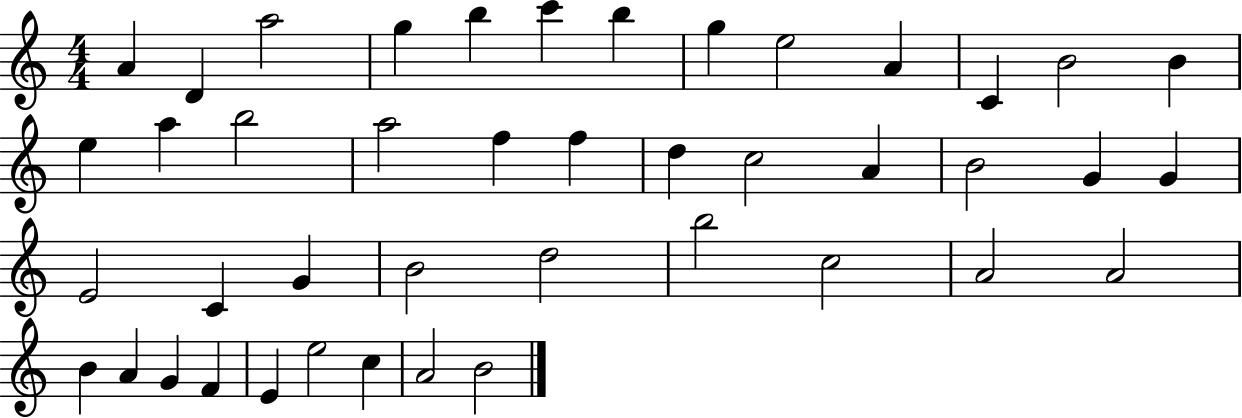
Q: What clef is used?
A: treble